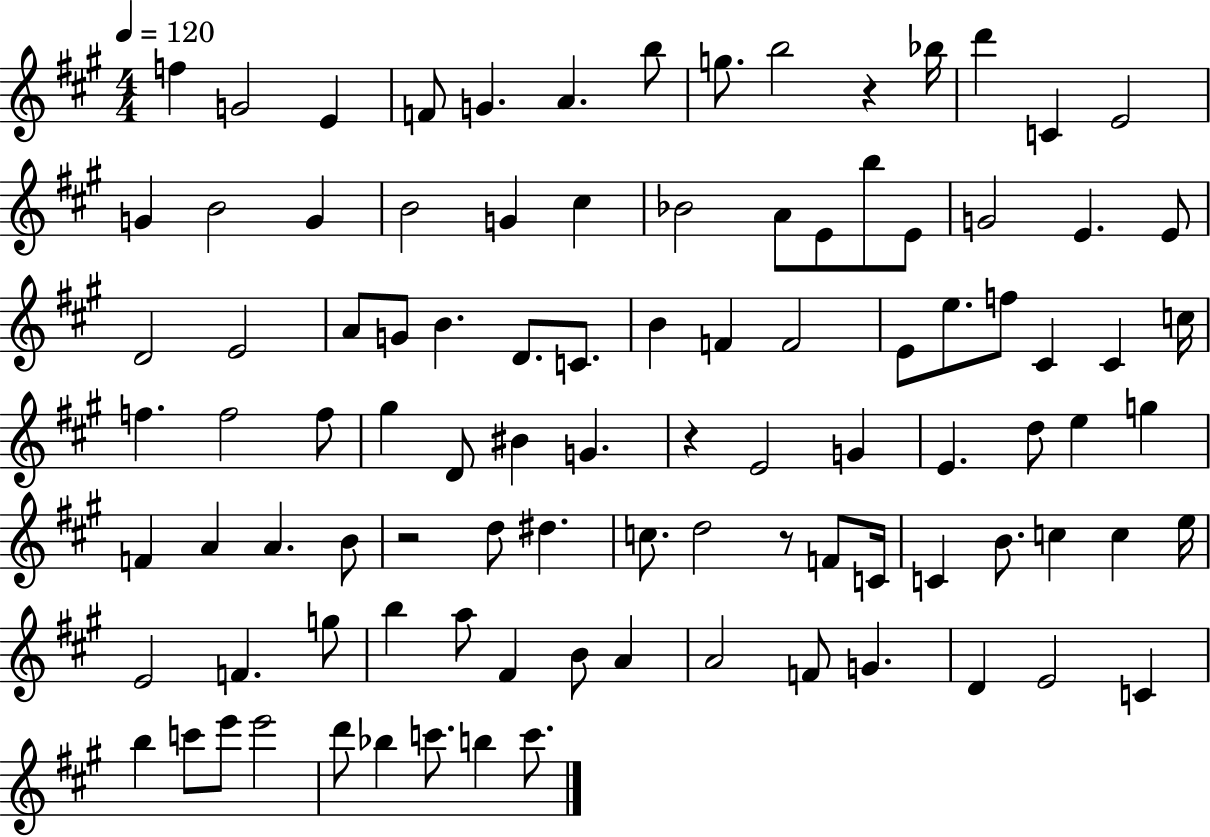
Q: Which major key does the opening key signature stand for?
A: A major